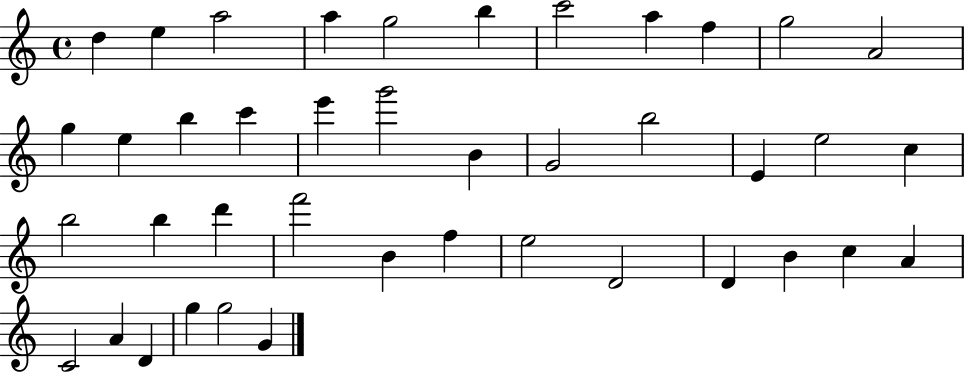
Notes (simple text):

D5/q E5/q A5/h A5/q G5/h B5/q C6/h A5/q F5/q G5/h A4/h G5/q E5/q B5/q C6/q E6/q G6/h B4/q G4/h B5/h E4/q E5/h C5/q B5/h B5/q D6/q F6/h B4/q F5/q E5/h D4/h D4/q B4/q C5/q A4/q C4/h A4/q D4/q G5/q G5/h G4/q